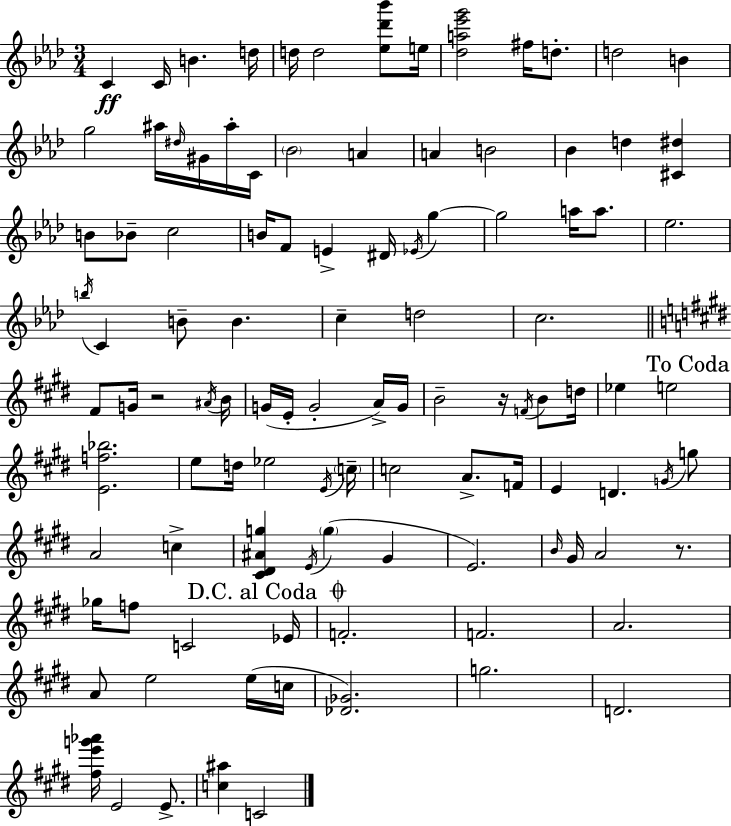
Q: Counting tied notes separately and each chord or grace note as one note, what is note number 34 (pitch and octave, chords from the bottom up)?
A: Eb4